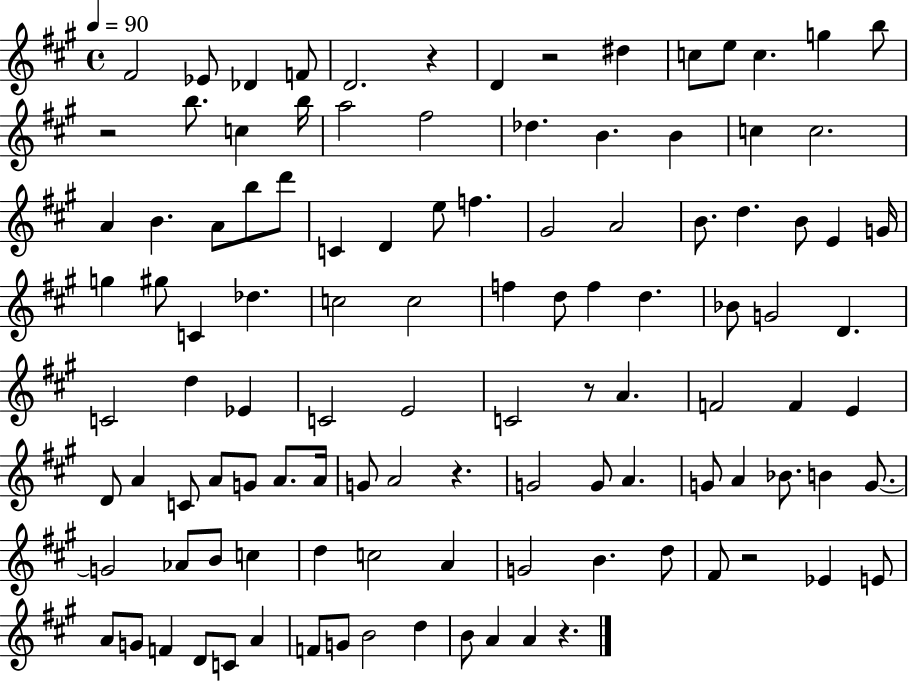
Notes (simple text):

F#4/h Eb4/e Db4/q F4/e D4/h. R/q D4/q R/h D#5/q C5/e E5/e C5/q. G5/q B5/e R/h B5/e. C5/q B5/s A5/h F#5/h Db5/q. B4/q. B4/q C5/q C5/h. A4/q B4/q. A4/e B5/e D6/e C4/q D4/q E5/e F5/q. G#4/h A4/h B4/e. D5/q. B4/e E4/q G4/s G5/q G#5/e C4/q Db5/q. C5/h C5/h F5/q D5/e F5/q D5/q. Bb4/e G4/h D4/q. C4/h D5/q Eb4/q C4/h E4/h C4/h R/e A4/q. F4/h F4/q E4/q D4/e A4/q C4/e A4/e G4/e A4/e. A4/s G4/e A4/h R/q. G4/h G4/e A4/q. G4/e A4/q Bb4/e. B4/q G4/e. G4/h Ab4/e B4/e C5/q D5/q C5/h A4/q G4/h B4/q. D5/e F#4/e R/h Eb4/q E4/e A4/e G4/e F4/q D4/e C4/e A4/q F4/e G4/e B4/h D5/q B4/e A4/q A4/q R/q.